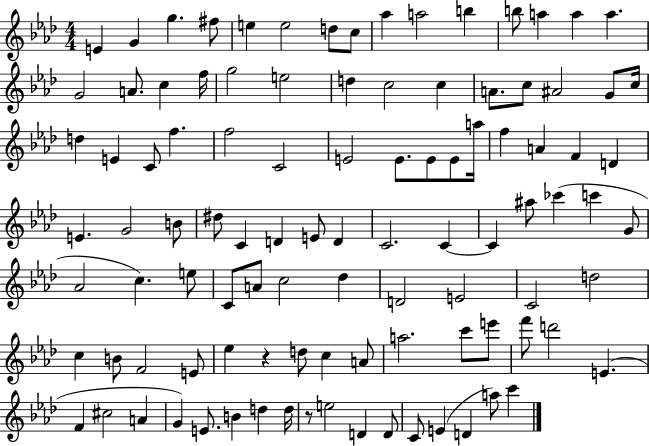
E4/q G4/q G5/q. F#5/e E5/q E5/h D5/e C5/e Ab5/q A5/h B5/q B5/e A5/q A5/q A5/q. G4/h A4/e. C5/q F5/s G5/h E5/h D5/q C5/h C5/q A4/e. C5/e A#4/h G4/e C5/s D5/q E4/q C4/e F5/q. F5/h C4/h E4/h E4/e. E4/e E4/e A5/s F5/q A4/q F4/q D4/q E4/q. G4/h B4/e D#5/e C4/q D4/q E4/e D4/q C4/h. C4/q C4/q A#5/e Cb6/q C6/q G4/e Ab4/h C5/q. E5/e C4/e A4/e C5/h Db5/q D4/h E4/h C4/h D5/h C5/q B4/e F4/h E4/e Eb5/q R/q D5/e C5/q A4/e A5/h. C6/e E6/e F6/e D6/h E4/q. F4/q C#5/h A4/q G4/q E4/e. B4/q D5/q D5/s R/e E5/h D4/q D4/e C4/e E4/q D4/q A5/e C6/q